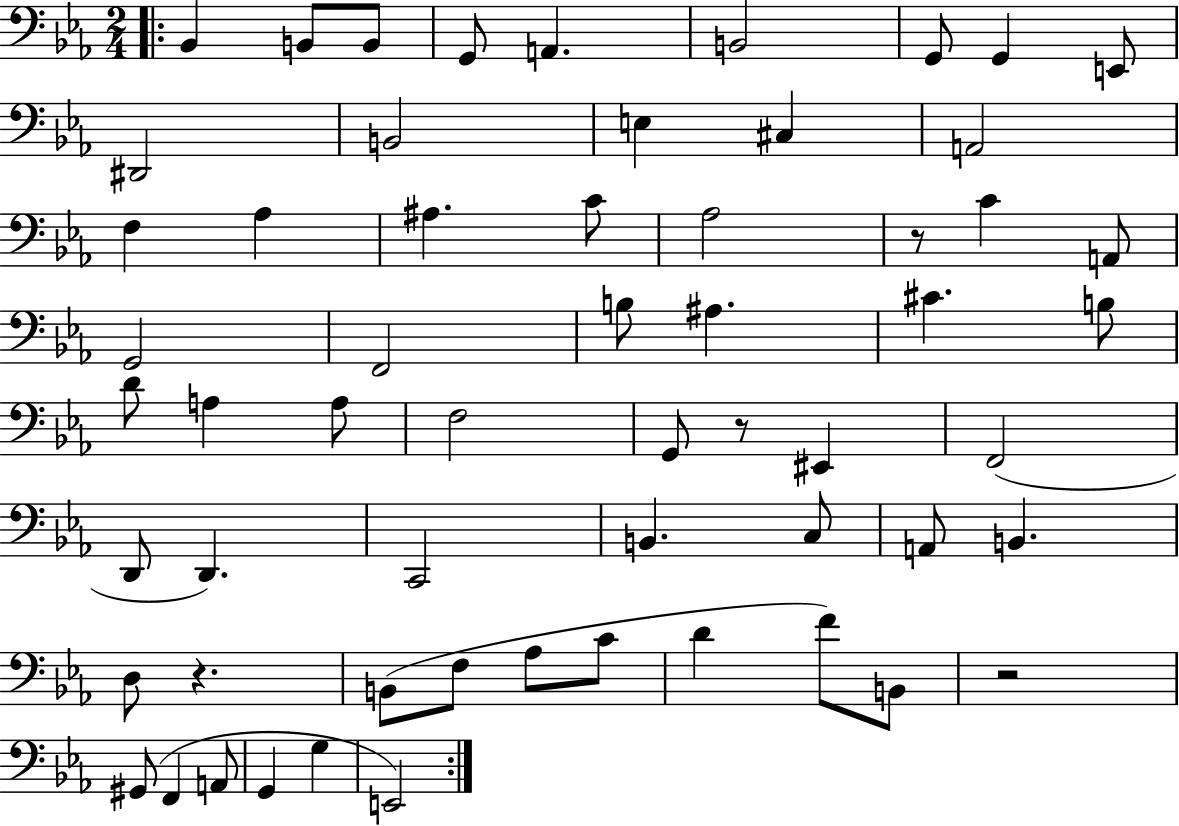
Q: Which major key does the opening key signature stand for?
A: Eb major